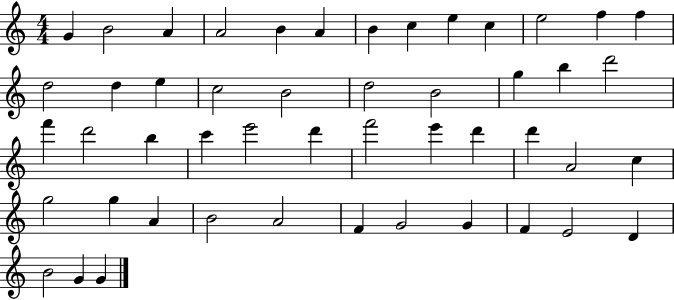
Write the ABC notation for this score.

X:1
T:
M:4/4
L:1/8
K:C
G2 B4 A2 | A4 B2 A2 | B2 c2 e2 c2 | e4 f2 f2 |
d4 d2 e2 | c4 B4 | d4 B4 | g2 b2 d'4 |
f'2 d'4 b2 | c'2 e'4 d'2 | f'4 e'2 d'2 | d'2 A4 c2 |
g4 g2 A2 | B4 A4 | F2 G4 G2 | F2 E4 D2 |
B4 G2 G2 |]